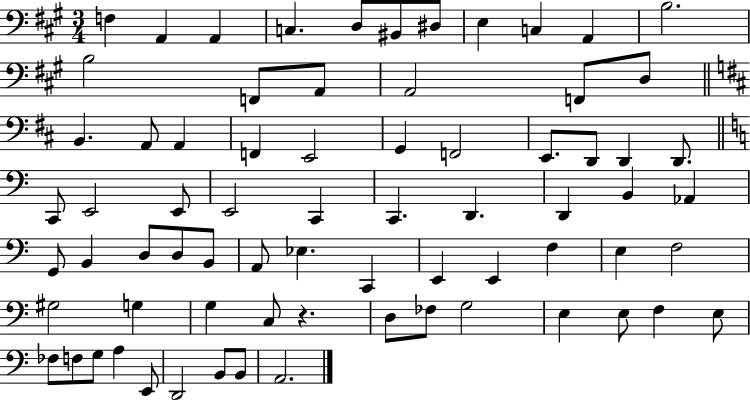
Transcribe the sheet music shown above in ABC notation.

X:1
T:
M:3/4
L:1/8
K:A clef=bass
=F,2 A,,2 A,,2 | =C,3 D, ^B,, ^D, | E,2 =C,2 A,,2 | B,6 |
B,4 =F,, A,, | A,,4 =F,, D, ||
K:Bm clef=bass
B,,3 A,, A,,2 | =F,,2 E,,4 | G,,2 =F,,4 | E,,3/2 D,, D,,2 D,,3/2 ||
K:C clef=bass
C,, E,,4 E,, | E,,4 C,,2 | C,,3 D,,3 | D,,2 B,,2 _A,,2 |
G,, B,,2 D, D, B,, | A,, _E,3 C,,2 | E,,2 E,,2 F,2 | E,2 F,4 |
^G,4 =G,2 | G,2 C, z3 | D, _F, G,4 | E,2 E, F,2 E, |
_F, =F, G, A,2 E,, | D,,4 B,, B,, | A,,6 |]